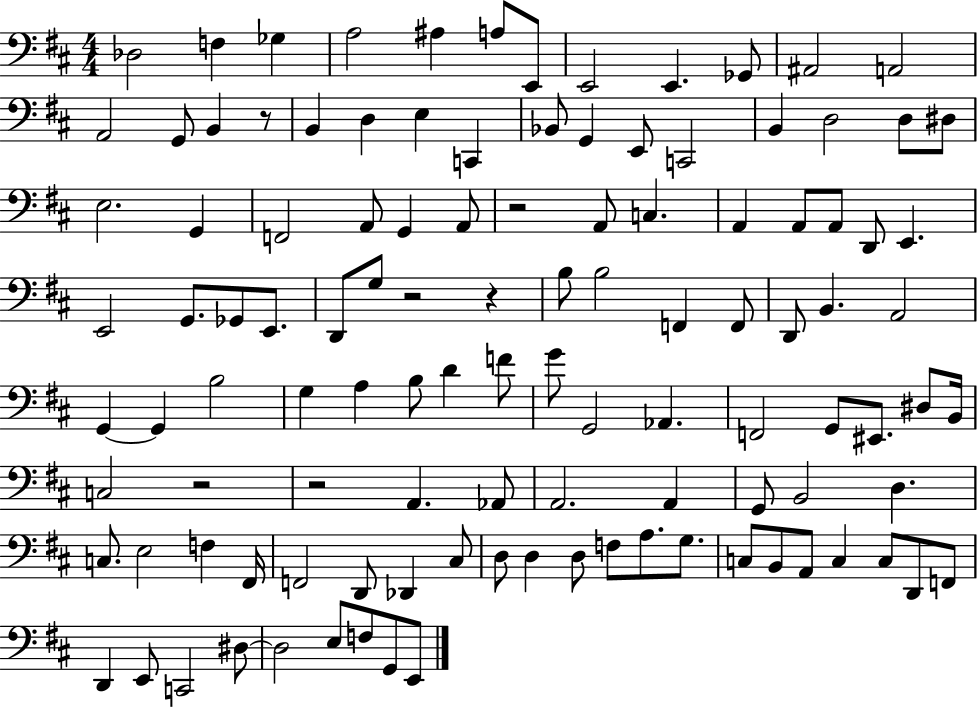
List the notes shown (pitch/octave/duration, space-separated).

Db3/h F3/q Gb3/q A3/h A#3/q A3/e E2/e E2/h E2/q. Gb2/e A#2/h A2/h A2/h G2/e B2/q R/e B2/q D3/q E3/q C2/q Bb2/e G2/q E2/e C2/h B2/q D3/h D3/e D#3/e E3/h. G2/q F2/h A2/e G2/q A2/e R/h A2/e C3/q. A2/q A2/e A2/e D2/e E2/q. E2/h G2/e. Gb2/e E2/e. D2/e G3/e R/h R/q B3/e B3/h F2/q F2/e D2/e B2/q. A2/h G2/q G2/q B3/h G3/q A3/q B3/e D4/q F4/e G4/e G2/h Ab2/q. F2/h G2/e E#2/e. D#3/e B2/s C3/h R/h R/h A2/q. Ab2/e A2/h. A2/q G2/e B2/h D3/q. C3/e. E3/h F3/q F#2/s F2/h D2/e Db2/q C#3/e D3/e D3/q D3/e F3/e A3/e. G3/e. C3/e B2/e A2/e C3/q C3/e D2/e F2/e D2/q E2/e C2/h D#3/e D#3/h E3/e F3/e G2/e E2/e